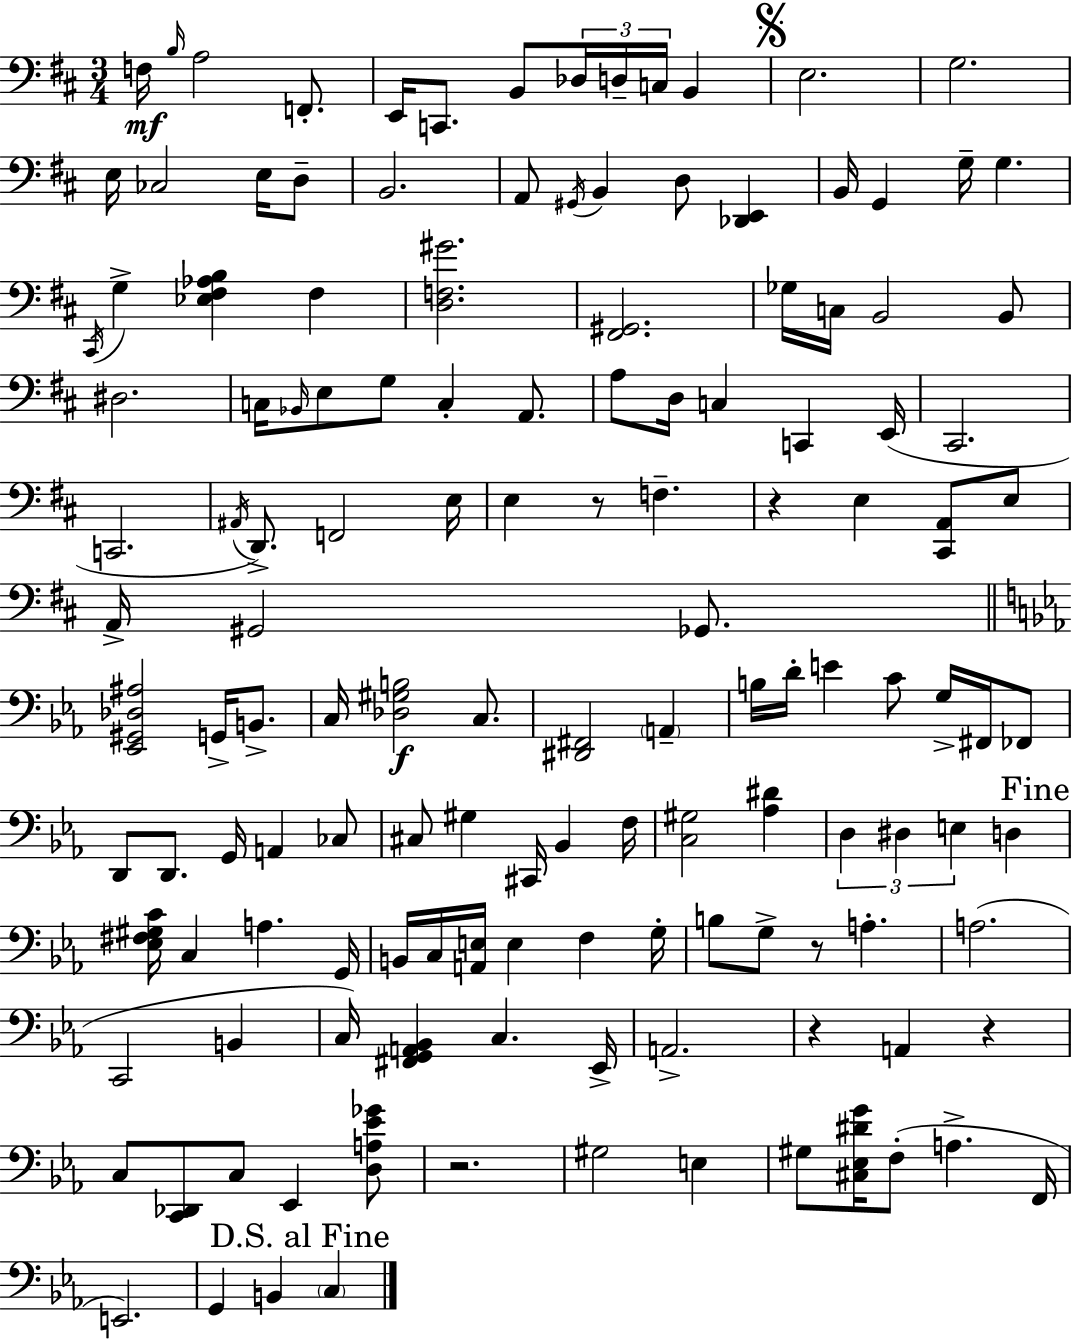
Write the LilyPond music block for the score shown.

{
  \clef bass
  \numericTimeSignature
  \time 3/4
  \key d \major
  f16\mf \grace { b16 } a2 f,8.-. | e,16 c,8. b,8 \tuplet 3/2 { des16 d16-- c16 } b,4 | \mark \markup { \musicglyph "scripts.segno" } e2. | g2. | \break e16 ces2 e16 d8-- | b,2. | a,8 \acciaccatura { gis,16 } b,4 d8 <des, e,>4 | b,16 g,4 g16-- g4. | \break \acciaccatura { cis,16 } g4-> <ees fis aes b>4 fis4 | <d f gis'>2. | <fis, gis,>2. | ges16 c16 b,2 b,8 | \break dis2. | c16 \grace { bes,16 } e8 g8 c4-. a,8. | a8 d16 c4 c,4 e,16( | cis,2. | \break c,2. | \acciaccatura { ais,16 }) d,8.-> f,2 e16 | e4 r8 f4.-- | r4 e4 <cis, a,>8 e8 | \break a,16-> gis,2 ges,8. | \bar "||" \break \key c \minor <ees, gis, des ais>2 g,16-> b,8.-> | c16 <des gis b>2\f c8. | <dis, fis,>2 \parenthesize a,4-- | b16 d'16-. e'4 c'8 g16-> fis,16 fes,8 | \break d,8 d,8. g,16 a,4 ces8 | cis8 gis4 cis,16 bes,4 f16 | <c gis>2 <aes dis'>4 | \tuplet 3/2 { d4 dis4 e4 } d4 | \break \once \override Score.RehearsalMark.break-visibility = #begin-of-line-invisible \once \override Score.RehearsalMark.self-alignment-X = #RIGHT \mark "Fine" <ees fis gis c'>16 c4 a4. g,16 | b,16 c16 <a, e>16 e4 f4 g16-. | b8 g8-> r8 a4.-. | a2.( | \break c,2 b,4 | c16) <fis, g, a, bes,>4 c4. ees,16-> | a,2.-> | r4 a,4 r4 | \break c8 <c, des,>8 c8 ees,4 <d a ees' ges'>8 | r2. | gis2 e4 | gis8 <cis ees dis' g'>16 f8-.( a4.-> f,16 | \break e,2.) | g,4 b,4 \parenthesize c4 | \once \override Score.RehearsalMark.break-visibility = #begin-of-line-invisible \once \override Score.RehearsalMark.self-alignment-X = #RIGHT \mark "D.S. al Fine" \bar "|."
}